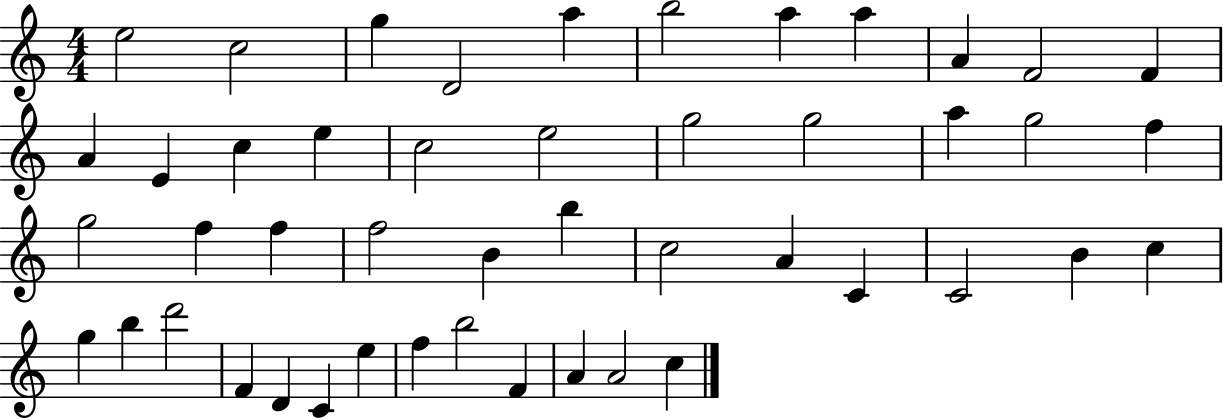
X:1
T:
M:4/4
L:1/8
K:C
e4 c4 | g2 D4 a2 | b4 a2 a2 | A2 F4 F2 |
A2 E2 c2 e2 | c4 e4 | g4 g4 | a2 g4 f2 |
g4 f2 f2 | f4 B2 b2 | c4 A2 C2 | C4 B2 c2 |
g2 b2 d'4 | F2 D2 C2 e2 | f2 b4 F2 | A2 A4 c2 |]